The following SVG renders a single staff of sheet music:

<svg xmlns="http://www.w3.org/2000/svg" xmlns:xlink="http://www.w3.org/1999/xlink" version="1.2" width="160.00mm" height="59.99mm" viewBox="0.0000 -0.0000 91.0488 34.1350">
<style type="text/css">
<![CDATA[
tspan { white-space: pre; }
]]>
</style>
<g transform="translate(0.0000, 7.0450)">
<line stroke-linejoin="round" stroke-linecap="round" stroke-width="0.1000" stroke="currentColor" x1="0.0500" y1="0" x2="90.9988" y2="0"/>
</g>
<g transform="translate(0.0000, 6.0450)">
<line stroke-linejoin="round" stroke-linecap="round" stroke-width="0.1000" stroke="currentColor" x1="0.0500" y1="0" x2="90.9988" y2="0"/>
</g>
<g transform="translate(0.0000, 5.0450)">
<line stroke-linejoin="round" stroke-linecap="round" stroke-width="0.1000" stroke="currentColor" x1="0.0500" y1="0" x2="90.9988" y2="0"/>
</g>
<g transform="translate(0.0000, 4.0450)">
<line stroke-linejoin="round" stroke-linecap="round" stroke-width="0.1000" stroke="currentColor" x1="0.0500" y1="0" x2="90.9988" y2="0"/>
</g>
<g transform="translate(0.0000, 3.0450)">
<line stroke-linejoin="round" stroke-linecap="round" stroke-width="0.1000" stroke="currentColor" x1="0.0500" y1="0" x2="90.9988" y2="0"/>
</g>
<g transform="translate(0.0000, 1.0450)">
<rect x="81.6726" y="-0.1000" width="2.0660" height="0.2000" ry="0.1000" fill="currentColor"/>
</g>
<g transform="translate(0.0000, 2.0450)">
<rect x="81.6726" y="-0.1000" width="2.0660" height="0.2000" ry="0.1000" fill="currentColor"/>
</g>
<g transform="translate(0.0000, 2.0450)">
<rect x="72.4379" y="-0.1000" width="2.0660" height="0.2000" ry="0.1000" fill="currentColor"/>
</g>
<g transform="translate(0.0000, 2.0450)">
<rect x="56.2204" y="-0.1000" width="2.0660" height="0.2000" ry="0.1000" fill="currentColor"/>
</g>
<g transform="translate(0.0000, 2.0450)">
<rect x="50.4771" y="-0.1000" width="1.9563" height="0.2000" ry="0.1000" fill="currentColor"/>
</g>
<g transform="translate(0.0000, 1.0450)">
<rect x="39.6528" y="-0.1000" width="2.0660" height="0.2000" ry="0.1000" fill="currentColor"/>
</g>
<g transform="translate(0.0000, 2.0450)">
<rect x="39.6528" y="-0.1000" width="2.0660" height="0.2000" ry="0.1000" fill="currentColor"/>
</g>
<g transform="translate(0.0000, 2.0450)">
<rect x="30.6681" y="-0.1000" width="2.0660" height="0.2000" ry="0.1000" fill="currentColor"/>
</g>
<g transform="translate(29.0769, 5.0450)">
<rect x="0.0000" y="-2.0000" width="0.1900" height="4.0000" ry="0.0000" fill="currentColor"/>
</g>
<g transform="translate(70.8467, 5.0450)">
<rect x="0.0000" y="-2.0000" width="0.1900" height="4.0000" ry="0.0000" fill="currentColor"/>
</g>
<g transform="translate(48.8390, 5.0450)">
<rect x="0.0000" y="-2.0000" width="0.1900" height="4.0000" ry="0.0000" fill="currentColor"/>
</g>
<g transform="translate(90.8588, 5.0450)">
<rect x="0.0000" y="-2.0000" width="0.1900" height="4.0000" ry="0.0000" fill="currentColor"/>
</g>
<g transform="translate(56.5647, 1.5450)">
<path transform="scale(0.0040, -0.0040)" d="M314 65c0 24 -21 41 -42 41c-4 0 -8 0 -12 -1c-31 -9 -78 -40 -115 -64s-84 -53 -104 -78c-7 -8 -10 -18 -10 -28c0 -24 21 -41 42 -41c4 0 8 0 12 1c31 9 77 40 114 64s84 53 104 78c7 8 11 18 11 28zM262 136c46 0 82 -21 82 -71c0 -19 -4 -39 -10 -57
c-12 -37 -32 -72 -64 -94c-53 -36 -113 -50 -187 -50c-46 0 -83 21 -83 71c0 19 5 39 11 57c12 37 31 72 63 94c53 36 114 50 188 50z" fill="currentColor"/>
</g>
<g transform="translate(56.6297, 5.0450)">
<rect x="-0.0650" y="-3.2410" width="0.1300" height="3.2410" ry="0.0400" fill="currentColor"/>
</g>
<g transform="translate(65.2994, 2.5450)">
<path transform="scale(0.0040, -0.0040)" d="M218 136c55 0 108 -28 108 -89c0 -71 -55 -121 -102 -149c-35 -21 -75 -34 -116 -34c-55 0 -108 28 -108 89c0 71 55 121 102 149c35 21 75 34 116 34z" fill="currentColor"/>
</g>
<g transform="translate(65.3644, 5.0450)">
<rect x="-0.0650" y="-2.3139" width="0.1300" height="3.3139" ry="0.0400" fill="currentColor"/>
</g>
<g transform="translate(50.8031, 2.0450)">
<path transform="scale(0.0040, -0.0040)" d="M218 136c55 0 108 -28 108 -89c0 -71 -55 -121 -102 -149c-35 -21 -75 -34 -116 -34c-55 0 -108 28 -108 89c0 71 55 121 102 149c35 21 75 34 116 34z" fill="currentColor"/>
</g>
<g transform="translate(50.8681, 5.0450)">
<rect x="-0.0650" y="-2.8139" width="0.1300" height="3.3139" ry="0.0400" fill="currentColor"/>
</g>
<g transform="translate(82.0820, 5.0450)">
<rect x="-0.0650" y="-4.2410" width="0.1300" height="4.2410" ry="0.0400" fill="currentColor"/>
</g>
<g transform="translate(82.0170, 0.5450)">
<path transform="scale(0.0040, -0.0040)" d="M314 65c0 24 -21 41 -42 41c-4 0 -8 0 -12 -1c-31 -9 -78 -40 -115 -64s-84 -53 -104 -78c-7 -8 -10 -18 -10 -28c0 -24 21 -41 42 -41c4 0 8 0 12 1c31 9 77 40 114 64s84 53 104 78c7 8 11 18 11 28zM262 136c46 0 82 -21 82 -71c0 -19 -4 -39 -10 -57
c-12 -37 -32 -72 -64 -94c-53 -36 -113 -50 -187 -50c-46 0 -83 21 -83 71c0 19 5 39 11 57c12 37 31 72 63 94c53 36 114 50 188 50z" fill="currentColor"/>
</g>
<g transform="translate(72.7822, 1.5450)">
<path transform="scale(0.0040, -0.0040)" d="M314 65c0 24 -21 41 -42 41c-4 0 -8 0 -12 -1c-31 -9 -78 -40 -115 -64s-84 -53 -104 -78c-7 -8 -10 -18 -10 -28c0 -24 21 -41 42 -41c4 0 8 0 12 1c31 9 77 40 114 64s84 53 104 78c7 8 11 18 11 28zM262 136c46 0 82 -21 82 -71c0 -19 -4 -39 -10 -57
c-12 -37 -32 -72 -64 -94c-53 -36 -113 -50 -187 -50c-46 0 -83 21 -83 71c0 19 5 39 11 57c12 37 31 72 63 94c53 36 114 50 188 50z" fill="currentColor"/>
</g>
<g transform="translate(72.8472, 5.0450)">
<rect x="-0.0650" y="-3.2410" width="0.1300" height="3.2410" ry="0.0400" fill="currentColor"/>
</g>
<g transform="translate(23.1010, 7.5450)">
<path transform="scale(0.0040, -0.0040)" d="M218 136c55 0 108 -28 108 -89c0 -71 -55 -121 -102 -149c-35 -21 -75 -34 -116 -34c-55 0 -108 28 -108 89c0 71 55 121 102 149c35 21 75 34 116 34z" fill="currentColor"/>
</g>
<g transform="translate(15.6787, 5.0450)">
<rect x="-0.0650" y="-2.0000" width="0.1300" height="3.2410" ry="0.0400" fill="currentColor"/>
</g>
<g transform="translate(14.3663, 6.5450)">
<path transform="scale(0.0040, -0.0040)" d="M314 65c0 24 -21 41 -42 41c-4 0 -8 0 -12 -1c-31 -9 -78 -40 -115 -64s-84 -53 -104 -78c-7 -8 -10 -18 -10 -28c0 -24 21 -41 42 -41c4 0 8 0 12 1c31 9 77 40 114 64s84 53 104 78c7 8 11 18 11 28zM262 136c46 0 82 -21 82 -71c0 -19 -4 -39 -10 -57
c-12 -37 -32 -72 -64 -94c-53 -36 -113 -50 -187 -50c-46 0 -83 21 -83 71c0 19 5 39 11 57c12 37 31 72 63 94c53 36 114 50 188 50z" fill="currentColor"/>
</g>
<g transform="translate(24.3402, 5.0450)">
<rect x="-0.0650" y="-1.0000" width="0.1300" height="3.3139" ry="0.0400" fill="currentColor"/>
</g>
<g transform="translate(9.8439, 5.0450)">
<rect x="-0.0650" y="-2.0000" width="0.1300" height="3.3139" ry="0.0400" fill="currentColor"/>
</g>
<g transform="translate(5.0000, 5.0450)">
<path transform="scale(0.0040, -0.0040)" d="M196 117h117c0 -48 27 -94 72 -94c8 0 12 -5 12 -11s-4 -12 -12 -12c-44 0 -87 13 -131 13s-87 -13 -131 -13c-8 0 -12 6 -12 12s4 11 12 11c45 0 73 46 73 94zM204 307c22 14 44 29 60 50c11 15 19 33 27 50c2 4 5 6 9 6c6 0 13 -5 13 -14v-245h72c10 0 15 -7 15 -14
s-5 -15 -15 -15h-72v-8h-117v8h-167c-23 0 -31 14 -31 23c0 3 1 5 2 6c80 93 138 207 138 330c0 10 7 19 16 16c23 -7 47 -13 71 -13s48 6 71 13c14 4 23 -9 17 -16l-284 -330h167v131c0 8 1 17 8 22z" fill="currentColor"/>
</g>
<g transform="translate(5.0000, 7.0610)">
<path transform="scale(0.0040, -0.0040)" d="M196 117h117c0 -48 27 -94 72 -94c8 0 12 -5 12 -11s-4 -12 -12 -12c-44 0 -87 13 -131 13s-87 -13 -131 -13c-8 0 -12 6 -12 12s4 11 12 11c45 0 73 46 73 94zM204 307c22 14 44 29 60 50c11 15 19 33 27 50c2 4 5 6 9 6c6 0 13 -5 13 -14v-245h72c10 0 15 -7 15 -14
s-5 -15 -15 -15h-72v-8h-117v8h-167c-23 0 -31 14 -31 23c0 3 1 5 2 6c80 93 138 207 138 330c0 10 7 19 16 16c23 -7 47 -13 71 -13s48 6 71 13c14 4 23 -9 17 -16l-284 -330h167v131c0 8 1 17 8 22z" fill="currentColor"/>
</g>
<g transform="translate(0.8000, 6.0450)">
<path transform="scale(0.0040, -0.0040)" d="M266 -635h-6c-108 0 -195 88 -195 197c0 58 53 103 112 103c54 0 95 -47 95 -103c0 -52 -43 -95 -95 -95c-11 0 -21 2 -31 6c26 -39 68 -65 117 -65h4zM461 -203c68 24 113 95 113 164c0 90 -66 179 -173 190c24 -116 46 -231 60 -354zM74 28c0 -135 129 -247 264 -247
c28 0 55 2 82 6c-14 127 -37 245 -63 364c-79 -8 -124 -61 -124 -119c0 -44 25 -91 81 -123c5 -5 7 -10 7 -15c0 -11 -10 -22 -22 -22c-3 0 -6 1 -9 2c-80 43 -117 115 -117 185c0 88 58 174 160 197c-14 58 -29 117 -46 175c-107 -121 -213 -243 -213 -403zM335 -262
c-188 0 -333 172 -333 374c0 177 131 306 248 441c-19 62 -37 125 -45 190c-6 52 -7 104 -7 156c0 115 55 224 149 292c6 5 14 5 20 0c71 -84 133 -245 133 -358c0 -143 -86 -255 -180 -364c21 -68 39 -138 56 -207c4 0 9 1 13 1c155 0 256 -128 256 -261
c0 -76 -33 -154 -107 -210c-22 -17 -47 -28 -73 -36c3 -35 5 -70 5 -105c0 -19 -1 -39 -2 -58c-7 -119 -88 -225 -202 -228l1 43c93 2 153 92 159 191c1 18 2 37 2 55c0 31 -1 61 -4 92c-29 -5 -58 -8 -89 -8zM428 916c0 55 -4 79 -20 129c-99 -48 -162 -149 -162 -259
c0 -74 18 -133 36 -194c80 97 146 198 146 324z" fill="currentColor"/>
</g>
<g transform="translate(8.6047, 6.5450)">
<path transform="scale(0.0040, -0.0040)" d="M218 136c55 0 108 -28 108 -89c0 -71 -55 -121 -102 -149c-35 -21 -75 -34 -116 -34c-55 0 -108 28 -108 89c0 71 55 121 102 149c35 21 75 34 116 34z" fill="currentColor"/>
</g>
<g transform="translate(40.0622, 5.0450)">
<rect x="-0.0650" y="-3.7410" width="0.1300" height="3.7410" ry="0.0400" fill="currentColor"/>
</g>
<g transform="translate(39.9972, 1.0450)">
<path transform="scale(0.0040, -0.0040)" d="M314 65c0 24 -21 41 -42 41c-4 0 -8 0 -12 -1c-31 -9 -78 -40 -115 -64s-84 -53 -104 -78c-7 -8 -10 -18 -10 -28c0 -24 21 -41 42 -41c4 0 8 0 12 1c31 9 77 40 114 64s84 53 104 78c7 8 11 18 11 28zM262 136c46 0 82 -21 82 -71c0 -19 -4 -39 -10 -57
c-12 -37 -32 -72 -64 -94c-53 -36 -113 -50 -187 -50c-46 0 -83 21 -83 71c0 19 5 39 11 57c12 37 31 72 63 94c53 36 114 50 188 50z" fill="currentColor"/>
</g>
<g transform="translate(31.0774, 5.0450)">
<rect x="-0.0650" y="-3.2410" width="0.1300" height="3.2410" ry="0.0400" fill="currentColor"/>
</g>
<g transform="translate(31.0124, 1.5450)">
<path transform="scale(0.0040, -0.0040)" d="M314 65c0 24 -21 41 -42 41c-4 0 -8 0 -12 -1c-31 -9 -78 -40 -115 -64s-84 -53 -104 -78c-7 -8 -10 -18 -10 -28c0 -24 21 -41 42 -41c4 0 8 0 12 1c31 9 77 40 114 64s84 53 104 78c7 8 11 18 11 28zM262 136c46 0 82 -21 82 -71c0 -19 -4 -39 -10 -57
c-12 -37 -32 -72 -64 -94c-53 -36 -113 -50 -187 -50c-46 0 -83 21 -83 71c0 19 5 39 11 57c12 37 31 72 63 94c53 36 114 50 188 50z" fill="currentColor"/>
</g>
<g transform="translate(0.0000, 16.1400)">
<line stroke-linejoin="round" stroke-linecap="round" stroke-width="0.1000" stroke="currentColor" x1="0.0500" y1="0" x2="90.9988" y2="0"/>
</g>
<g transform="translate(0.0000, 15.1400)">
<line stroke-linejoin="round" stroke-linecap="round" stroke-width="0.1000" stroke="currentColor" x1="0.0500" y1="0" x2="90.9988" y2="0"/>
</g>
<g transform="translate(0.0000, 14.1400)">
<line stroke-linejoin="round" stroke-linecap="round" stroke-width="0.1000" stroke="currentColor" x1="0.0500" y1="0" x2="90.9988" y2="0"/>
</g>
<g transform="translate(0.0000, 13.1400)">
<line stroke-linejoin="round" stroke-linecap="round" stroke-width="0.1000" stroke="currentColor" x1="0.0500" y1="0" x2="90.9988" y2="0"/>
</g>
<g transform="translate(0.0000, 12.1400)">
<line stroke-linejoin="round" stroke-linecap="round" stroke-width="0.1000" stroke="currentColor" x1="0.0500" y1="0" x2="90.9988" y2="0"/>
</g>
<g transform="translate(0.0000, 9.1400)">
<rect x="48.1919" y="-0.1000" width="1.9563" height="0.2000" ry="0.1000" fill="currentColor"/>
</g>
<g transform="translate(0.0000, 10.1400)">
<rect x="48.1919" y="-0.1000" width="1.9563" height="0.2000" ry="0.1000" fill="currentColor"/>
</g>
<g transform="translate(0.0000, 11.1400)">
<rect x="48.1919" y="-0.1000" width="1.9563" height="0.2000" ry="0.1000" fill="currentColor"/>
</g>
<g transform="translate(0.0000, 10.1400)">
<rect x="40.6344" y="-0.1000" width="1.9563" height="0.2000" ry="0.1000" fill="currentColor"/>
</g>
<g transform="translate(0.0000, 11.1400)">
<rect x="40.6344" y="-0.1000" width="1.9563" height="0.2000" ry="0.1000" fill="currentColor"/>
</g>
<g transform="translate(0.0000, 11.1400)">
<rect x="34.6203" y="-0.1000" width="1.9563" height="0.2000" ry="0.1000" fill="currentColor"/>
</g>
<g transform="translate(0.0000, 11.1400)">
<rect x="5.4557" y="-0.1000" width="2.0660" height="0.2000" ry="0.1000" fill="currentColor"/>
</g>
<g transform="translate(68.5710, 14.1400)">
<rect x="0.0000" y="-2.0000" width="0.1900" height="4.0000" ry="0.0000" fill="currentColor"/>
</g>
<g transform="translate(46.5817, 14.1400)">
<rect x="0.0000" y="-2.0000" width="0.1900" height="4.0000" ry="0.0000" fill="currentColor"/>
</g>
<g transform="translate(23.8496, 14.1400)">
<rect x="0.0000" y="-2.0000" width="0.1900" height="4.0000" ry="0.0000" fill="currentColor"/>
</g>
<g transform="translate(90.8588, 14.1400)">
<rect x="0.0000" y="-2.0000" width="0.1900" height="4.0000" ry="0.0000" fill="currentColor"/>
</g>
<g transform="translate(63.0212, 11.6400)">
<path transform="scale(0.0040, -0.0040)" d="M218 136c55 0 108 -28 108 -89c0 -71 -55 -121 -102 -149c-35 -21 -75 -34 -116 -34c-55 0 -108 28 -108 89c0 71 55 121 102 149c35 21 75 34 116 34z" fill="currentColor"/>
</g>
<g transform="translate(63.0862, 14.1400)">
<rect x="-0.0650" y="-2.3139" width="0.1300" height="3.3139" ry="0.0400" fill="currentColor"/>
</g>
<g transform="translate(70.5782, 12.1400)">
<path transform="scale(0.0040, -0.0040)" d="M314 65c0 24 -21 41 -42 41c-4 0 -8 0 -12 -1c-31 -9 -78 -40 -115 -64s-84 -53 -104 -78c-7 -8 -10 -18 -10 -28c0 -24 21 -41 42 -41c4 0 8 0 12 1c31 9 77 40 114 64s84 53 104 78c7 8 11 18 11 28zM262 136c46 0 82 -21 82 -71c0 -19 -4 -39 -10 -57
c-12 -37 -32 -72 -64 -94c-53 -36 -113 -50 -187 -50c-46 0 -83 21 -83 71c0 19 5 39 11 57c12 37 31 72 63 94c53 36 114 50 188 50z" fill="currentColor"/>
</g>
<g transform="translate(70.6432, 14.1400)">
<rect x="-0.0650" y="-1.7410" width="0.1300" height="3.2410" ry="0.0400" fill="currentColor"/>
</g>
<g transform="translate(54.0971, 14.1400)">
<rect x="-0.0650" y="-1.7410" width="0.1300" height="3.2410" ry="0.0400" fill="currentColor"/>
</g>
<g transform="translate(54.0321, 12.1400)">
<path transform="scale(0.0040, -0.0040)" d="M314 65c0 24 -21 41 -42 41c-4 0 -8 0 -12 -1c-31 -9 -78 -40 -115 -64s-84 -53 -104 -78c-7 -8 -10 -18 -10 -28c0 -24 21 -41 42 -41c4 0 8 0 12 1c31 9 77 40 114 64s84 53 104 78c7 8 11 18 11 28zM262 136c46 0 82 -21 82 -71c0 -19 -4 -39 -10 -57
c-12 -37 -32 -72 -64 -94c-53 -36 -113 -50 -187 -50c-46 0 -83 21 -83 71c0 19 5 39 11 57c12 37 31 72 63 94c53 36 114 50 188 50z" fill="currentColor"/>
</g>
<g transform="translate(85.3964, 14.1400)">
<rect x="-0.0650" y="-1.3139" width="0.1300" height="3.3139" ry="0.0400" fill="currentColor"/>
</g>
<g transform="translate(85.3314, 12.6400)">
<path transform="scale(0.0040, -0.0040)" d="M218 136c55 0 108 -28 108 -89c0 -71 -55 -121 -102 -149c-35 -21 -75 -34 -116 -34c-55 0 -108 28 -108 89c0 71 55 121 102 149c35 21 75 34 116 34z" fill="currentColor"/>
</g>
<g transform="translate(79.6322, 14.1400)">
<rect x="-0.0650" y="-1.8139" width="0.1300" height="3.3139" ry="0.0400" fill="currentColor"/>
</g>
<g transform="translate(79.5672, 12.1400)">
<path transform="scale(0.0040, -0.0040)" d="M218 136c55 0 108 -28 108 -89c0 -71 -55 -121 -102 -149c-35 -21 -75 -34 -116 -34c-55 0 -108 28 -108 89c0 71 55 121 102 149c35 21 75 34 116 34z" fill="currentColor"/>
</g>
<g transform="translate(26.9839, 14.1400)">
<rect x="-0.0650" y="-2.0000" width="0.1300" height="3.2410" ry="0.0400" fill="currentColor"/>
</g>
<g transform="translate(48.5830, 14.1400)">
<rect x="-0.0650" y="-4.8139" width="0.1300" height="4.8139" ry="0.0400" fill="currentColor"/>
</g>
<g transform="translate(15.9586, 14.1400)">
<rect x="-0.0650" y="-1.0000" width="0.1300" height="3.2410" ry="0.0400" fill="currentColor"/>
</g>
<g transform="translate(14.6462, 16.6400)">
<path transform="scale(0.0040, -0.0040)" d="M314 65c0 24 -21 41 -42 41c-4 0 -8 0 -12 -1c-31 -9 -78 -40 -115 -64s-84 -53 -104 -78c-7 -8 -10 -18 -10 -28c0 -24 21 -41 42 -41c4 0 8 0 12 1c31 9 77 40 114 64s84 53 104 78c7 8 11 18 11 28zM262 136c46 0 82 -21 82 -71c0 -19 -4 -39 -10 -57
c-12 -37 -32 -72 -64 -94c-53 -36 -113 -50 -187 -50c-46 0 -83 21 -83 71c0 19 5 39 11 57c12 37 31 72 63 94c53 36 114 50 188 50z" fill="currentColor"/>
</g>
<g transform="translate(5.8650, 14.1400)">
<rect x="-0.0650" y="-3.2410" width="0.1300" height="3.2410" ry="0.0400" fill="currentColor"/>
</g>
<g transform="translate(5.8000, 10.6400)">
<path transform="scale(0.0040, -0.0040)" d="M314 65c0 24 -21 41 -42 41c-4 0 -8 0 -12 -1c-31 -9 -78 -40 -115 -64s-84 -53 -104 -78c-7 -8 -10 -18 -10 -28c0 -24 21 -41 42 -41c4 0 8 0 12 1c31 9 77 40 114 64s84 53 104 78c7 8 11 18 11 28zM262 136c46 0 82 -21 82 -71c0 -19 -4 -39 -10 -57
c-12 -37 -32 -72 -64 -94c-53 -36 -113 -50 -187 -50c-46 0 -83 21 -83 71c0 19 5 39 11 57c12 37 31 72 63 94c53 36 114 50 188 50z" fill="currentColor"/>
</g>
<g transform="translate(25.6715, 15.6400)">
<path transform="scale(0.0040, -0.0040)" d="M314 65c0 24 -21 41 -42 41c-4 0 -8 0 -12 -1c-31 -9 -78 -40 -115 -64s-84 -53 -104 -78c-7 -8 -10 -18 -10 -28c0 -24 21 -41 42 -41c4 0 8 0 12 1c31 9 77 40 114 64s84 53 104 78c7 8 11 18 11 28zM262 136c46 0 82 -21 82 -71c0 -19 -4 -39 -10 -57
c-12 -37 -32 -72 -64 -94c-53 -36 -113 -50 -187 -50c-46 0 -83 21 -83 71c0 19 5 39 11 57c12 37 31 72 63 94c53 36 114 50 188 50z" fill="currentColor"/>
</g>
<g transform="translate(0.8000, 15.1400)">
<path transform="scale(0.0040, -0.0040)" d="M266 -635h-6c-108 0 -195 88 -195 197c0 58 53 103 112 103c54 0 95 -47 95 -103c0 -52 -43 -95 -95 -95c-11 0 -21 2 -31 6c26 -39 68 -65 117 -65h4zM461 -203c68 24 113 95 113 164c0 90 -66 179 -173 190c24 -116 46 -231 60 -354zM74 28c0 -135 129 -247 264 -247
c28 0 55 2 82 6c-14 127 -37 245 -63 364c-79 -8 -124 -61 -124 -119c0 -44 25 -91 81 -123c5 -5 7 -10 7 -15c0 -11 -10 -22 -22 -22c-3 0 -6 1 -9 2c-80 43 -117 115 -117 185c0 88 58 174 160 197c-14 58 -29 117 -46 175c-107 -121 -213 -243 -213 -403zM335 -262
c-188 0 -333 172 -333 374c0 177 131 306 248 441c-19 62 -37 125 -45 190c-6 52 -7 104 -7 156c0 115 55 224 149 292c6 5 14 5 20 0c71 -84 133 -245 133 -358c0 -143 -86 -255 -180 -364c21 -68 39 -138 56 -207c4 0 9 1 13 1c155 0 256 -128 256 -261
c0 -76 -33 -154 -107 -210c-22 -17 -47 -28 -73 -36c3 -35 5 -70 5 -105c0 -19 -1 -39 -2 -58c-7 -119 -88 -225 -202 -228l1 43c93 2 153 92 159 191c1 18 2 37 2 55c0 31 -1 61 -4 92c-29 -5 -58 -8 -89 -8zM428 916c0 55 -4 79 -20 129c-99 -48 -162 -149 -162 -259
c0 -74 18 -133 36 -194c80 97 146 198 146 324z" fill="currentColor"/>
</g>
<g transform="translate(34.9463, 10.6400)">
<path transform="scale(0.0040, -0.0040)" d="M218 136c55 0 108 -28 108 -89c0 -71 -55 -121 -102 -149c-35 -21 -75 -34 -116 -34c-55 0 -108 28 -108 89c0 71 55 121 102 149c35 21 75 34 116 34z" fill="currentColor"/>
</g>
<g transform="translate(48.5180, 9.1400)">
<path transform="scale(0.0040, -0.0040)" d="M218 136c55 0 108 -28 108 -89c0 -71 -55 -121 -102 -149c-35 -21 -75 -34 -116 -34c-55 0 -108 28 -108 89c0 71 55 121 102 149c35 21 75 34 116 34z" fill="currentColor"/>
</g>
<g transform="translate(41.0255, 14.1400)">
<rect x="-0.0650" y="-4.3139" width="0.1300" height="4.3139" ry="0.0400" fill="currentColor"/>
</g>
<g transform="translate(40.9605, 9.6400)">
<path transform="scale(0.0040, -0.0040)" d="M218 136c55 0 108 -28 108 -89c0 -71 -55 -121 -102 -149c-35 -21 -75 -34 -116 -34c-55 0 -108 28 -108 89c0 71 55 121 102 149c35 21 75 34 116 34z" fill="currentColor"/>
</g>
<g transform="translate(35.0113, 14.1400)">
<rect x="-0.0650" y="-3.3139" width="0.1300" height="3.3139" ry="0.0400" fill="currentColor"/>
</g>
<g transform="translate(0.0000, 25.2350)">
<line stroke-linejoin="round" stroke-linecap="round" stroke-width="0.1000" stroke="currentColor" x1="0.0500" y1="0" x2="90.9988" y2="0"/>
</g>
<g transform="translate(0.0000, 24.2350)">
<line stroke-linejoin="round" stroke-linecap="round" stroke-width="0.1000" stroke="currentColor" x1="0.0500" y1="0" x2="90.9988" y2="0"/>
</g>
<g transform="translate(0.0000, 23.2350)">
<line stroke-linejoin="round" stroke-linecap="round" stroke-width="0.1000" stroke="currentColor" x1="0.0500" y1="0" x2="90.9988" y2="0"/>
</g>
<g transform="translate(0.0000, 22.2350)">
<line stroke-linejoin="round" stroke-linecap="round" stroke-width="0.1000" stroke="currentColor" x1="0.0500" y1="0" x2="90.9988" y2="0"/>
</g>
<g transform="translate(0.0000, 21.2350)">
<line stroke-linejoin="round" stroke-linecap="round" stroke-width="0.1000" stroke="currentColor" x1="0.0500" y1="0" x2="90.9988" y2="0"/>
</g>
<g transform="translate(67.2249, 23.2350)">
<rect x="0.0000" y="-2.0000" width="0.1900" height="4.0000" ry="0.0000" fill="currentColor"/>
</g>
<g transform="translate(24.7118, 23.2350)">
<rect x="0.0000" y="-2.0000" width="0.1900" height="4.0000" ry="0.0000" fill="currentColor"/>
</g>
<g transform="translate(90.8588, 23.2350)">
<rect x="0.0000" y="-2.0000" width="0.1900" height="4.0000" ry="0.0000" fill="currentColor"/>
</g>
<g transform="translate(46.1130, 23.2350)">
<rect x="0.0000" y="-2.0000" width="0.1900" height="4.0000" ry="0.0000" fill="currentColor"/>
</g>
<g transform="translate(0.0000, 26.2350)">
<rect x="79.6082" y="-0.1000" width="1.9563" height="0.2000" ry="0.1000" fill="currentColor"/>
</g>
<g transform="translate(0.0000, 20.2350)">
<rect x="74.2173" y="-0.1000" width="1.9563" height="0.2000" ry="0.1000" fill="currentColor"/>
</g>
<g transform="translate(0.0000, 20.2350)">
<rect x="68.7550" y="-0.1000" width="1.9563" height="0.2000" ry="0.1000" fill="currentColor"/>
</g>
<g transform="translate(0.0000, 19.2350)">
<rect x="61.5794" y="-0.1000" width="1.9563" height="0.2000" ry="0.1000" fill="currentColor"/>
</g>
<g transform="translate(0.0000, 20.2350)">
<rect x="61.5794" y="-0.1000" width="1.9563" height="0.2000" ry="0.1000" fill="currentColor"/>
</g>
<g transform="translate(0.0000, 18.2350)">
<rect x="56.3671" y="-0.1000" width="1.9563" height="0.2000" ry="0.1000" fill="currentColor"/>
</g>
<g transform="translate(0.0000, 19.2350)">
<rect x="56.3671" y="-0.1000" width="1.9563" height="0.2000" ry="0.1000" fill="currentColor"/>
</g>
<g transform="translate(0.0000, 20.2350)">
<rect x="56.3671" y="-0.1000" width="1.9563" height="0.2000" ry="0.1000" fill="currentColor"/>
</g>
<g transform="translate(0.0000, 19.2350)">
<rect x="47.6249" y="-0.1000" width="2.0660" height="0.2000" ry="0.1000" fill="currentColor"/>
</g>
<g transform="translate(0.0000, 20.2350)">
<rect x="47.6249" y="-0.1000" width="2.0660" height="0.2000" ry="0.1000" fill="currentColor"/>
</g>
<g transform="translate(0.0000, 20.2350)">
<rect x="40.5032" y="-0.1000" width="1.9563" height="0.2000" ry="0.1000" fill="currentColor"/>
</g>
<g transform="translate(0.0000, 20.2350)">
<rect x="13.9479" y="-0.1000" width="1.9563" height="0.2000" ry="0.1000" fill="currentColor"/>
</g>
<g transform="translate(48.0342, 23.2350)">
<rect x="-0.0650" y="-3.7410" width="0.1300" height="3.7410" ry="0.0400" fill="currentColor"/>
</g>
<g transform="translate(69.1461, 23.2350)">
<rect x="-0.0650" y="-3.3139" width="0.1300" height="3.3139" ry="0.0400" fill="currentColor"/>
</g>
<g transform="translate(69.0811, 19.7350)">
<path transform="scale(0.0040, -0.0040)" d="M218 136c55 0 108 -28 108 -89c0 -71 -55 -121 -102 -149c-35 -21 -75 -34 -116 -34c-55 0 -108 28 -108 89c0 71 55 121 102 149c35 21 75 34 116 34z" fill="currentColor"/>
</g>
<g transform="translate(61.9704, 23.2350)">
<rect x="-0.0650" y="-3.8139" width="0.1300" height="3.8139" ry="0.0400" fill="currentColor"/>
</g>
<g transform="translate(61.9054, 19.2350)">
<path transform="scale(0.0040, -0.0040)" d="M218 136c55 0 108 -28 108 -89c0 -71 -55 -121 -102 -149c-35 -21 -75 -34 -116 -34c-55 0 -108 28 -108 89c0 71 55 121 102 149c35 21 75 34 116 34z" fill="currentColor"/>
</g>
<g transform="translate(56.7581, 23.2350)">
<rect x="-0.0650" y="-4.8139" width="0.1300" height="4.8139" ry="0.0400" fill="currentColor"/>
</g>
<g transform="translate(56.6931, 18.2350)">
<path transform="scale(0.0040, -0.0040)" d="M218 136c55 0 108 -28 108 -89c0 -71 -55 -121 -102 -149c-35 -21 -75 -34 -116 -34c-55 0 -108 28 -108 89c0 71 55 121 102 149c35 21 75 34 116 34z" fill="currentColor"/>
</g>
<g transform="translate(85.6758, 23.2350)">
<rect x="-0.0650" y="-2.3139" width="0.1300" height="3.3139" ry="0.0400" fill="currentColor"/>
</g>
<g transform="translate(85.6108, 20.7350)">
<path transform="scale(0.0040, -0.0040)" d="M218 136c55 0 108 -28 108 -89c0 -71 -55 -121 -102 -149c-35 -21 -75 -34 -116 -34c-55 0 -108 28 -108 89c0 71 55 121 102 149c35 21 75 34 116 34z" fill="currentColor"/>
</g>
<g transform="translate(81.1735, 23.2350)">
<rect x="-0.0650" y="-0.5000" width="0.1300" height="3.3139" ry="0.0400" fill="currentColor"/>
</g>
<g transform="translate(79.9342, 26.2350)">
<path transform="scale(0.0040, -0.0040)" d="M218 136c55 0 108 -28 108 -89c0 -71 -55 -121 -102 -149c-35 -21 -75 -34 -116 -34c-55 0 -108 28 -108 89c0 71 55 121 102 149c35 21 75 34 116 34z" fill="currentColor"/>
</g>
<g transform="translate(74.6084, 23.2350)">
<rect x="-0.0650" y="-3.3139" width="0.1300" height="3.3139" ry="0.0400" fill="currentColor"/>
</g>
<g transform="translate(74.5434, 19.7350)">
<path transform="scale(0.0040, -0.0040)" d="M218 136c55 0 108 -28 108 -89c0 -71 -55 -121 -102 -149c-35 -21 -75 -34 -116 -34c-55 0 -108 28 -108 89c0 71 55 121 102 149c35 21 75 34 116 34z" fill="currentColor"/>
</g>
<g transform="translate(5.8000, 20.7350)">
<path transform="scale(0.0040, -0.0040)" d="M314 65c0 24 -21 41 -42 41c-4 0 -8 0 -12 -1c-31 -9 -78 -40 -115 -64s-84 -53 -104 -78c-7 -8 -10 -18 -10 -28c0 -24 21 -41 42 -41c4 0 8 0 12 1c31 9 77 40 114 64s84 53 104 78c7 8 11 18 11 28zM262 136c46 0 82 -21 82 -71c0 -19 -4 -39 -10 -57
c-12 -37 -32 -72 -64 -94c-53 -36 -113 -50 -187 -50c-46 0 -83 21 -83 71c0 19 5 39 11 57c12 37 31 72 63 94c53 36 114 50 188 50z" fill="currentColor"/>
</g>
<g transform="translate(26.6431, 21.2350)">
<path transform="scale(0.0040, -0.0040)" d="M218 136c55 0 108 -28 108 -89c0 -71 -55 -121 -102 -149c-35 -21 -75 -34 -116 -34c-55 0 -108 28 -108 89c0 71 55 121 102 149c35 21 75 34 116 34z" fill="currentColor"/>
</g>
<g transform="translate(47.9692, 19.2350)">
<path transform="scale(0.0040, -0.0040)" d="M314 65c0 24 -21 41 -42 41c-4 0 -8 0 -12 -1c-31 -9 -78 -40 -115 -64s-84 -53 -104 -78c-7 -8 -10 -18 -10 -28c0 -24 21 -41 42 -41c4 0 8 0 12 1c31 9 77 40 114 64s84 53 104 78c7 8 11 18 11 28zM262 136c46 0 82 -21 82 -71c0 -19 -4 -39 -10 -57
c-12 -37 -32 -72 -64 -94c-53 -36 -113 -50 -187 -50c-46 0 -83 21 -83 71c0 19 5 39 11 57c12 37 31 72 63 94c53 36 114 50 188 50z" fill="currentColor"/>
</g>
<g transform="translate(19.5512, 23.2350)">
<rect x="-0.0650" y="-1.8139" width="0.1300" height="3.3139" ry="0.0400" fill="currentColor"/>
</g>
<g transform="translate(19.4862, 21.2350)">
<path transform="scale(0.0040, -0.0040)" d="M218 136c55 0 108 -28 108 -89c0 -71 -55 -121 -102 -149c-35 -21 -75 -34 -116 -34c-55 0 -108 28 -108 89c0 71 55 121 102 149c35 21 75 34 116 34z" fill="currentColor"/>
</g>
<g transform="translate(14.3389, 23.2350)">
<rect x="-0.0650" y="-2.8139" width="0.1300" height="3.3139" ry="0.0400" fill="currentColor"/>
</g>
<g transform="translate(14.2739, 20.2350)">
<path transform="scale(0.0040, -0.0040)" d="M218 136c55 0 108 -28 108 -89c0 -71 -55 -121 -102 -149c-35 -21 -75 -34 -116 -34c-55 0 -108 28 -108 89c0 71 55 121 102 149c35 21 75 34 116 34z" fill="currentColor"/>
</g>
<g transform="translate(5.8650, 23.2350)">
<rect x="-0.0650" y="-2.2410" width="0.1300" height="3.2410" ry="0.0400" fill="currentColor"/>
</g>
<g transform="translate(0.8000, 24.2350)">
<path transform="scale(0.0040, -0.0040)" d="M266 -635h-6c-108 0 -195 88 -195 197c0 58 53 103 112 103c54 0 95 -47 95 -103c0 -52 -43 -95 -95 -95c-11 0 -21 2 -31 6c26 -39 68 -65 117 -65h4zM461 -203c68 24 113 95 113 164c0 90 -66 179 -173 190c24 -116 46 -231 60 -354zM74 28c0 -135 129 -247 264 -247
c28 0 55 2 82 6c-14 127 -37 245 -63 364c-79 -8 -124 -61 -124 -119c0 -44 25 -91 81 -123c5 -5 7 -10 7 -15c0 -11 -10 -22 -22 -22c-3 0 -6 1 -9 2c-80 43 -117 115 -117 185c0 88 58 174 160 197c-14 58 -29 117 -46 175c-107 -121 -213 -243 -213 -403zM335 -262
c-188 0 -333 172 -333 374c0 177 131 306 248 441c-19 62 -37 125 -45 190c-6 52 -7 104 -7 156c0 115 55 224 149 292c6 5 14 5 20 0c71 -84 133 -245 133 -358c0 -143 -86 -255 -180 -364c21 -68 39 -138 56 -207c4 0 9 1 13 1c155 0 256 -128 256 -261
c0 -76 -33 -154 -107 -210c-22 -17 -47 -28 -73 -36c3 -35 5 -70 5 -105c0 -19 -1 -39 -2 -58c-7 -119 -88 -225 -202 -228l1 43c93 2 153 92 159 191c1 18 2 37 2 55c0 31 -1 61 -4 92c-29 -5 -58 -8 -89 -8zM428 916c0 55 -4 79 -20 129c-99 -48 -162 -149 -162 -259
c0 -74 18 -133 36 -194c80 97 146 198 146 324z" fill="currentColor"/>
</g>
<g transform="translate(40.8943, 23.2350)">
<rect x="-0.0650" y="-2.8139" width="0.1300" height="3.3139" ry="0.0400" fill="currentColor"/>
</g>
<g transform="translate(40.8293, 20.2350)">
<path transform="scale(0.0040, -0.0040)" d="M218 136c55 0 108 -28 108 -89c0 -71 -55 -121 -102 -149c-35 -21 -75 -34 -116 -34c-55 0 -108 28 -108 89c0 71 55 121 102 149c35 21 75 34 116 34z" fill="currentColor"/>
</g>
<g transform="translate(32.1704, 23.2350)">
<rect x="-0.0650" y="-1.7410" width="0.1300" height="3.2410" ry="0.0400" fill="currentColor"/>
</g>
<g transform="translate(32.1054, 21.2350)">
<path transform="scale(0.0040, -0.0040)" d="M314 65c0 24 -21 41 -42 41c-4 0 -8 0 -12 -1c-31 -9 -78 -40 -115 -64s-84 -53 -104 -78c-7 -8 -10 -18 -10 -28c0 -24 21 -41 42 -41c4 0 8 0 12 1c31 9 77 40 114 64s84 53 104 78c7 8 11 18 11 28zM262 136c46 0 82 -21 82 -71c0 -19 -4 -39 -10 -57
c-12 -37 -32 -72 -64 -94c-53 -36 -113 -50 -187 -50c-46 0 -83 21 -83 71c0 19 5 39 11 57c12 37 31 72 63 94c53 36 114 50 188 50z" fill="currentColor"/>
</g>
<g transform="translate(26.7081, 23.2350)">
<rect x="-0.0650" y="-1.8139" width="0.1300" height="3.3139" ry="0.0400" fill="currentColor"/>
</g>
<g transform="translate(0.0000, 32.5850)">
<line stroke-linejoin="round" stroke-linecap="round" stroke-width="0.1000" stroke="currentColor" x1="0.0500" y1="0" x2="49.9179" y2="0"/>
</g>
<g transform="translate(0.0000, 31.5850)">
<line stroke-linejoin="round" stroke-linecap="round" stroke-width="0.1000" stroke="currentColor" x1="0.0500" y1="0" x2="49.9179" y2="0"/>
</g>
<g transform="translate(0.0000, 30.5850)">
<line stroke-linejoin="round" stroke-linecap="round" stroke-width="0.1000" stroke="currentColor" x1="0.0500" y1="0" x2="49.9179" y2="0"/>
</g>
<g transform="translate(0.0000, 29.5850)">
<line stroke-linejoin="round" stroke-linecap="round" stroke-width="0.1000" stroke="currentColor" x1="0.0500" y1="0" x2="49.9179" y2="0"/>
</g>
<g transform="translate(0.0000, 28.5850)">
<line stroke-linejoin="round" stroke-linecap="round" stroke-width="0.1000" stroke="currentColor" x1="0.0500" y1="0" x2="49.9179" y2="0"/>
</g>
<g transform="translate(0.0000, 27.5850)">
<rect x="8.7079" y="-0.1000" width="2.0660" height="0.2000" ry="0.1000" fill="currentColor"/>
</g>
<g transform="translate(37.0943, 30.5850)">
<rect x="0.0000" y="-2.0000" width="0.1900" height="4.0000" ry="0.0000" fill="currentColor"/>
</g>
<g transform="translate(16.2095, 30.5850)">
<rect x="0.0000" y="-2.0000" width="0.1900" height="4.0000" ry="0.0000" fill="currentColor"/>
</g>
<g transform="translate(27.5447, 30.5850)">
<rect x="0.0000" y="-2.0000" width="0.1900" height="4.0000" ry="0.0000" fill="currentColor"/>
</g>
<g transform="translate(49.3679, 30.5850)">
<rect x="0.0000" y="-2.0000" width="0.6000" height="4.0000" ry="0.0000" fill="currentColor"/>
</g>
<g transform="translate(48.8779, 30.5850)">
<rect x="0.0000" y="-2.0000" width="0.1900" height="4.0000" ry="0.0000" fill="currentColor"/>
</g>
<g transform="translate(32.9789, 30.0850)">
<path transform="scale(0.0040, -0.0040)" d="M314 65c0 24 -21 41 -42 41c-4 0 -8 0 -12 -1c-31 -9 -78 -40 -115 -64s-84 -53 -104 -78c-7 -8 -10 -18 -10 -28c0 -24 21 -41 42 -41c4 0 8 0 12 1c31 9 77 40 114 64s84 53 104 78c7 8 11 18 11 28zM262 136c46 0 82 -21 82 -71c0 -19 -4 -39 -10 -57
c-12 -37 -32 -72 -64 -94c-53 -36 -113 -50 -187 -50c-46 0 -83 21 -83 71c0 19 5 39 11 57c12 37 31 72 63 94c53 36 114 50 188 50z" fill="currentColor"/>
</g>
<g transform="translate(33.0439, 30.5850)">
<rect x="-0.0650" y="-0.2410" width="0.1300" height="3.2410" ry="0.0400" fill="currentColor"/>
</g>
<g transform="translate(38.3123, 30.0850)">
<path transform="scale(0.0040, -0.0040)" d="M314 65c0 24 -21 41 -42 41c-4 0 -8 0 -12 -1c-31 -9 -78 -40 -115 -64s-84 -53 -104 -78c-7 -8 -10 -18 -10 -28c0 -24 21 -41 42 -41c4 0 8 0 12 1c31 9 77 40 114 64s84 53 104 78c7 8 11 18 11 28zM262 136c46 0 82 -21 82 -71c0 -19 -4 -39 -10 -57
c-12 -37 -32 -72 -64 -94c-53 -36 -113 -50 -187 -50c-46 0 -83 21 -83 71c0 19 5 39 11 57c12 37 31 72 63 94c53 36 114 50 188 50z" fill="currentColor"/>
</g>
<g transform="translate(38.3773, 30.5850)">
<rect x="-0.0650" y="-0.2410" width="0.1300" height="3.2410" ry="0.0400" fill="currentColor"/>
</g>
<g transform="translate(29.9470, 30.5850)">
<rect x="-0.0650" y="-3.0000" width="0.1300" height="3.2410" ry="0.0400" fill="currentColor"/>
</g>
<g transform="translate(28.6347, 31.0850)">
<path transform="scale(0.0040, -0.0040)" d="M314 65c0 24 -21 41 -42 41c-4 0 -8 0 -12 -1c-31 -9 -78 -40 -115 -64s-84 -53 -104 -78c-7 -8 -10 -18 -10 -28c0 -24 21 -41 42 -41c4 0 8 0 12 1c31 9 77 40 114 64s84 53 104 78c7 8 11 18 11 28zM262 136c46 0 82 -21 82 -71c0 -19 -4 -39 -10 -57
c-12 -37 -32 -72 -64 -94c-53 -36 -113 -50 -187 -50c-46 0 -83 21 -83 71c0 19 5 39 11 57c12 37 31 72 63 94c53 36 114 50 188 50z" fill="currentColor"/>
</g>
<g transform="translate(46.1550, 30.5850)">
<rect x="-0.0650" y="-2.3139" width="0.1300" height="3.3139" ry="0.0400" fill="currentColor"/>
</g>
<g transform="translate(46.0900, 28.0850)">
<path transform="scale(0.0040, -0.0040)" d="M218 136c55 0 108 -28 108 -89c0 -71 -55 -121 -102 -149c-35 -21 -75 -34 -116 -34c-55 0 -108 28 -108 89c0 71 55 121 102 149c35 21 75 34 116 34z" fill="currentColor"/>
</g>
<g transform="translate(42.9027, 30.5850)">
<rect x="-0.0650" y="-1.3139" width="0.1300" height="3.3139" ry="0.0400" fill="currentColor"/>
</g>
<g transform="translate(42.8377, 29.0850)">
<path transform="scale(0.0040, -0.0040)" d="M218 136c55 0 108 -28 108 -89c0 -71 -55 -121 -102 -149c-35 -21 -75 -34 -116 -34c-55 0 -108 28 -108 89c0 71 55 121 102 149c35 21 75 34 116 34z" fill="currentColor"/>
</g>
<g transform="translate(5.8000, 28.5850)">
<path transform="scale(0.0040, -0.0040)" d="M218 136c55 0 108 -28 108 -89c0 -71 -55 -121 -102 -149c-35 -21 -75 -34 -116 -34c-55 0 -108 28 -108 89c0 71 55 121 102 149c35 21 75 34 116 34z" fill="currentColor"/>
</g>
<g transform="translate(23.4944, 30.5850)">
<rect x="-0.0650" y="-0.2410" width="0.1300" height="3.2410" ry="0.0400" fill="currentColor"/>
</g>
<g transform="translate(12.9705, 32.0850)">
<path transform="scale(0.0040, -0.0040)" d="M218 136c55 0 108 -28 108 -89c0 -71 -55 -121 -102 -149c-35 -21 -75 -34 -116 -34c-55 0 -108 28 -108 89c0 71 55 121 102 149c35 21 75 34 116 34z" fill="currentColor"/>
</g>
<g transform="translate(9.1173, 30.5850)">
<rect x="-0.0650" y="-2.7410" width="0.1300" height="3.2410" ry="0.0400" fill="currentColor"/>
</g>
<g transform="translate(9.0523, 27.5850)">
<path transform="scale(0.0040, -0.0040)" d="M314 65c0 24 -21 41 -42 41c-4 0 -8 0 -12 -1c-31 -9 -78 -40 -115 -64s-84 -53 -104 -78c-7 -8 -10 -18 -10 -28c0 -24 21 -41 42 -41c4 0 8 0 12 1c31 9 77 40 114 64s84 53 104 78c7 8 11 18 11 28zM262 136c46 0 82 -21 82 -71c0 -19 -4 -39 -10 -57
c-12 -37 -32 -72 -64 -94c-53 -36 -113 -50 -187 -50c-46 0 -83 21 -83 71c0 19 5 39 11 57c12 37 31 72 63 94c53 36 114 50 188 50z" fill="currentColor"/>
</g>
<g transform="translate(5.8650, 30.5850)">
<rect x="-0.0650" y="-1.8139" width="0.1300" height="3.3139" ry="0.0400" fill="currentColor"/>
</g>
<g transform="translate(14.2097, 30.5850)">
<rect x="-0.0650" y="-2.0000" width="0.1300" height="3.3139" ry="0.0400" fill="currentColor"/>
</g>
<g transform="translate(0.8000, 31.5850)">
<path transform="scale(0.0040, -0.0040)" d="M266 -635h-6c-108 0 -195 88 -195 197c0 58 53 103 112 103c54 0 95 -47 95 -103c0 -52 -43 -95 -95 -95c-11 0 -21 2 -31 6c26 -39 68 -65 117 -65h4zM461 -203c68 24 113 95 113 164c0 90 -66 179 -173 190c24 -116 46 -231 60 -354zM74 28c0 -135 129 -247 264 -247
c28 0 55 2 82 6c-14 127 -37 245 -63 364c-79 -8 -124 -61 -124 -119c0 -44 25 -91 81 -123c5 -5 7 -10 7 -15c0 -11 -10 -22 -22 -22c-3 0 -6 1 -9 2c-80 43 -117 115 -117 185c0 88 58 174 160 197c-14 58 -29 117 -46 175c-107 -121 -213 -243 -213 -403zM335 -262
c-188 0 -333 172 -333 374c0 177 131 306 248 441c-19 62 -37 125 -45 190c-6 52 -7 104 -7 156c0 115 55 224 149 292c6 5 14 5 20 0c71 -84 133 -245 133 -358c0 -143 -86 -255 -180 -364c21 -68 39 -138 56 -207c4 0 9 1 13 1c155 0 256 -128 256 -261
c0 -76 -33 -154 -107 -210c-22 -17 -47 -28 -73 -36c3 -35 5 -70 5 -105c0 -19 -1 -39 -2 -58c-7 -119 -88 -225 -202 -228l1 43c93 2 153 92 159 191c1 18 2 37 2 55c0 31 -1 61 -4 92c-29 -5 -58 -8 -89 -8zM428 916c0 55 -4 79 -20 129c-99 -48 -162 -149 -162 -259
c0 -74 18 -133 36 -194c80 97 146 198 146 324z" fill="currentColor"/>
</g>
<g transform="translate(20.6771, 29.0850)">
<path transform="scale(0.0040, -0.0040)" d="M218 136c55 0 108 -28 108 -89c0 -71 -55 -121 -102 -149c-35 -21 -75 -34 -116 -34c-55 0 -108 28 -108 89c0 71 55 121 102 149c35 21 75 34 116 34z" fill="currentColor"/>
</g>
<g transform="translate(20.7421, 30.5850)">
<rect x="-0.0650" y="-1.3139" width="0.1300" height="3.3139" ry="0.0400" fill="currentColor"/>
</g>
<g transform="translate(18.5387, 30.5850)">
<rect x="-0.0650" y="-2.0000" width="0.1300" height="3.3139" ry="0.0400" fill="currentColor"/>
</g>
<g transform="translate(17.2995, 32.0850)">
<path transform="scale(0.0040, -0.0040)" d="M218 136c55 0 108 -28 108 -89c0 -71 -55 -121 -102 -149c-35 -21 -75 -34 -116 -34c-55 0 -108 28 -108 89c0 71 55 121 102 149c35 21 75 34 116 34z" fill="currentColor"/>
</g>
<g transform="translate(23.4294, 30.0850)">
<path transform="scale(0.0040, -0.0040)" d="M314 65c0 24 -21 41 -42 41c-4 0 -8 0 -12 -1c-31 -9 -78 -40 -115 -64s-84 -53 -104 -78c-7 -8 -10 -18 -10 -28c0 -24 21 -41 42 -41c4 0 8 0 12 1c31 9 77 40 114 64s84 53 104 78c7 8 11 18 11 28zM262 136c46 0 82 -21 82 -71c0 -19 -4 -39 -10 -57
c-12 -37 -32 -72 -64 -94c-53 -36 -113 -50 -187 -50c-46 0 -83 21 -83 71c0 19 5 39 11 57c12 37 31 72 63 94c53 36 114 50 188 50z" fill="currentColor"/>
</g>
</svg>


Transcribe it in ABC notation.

X:1
T:
M:4/4
L:1/8
K:C
F2 F4 D2 | b4 c'4 | a2 b4 g2 | b4 d'4 |
b4 D4 | F4 b2 d'2 | e'2 f4 g2 | f4 f2 e2 |
g4 a2 f2 | f2 f4 a2 | c'4 e'2 c'2 | b2 b2 C2 g2 |
f2 a4 F2 | F2 e2 c4 | A4 c4 | c4 e2 g2 |]